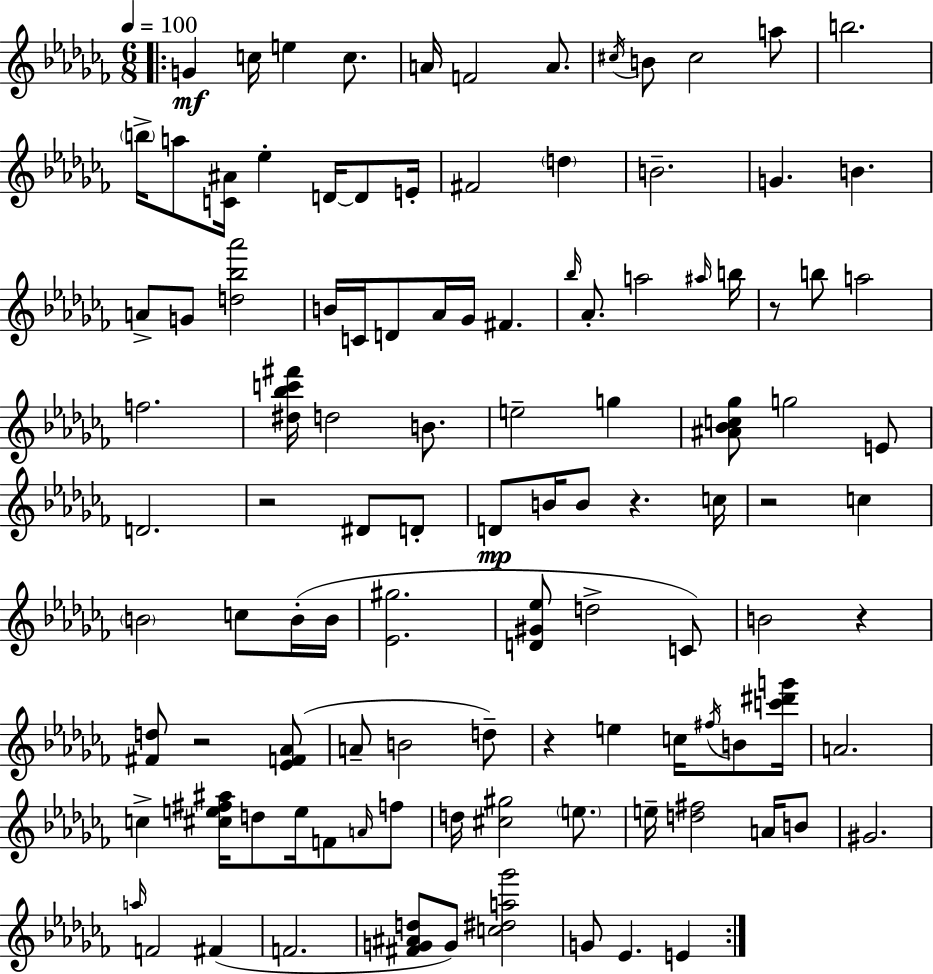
X:1
T:
M:6/8
L:1/8
Q:1/4=100
K:Abm
|: !mf!=G2 =c/2 =e2 =c3/2 | =A/2 =F4 =A3/2 | {/^c/2} =B ^c4 =a | =b6 |
!accent!=b/2 =a [=C^A]/2 .e2 =D/2- =D .=E/2 | ^F4 =d2 | !tenuto!=B6 | =G3 =B3 |
!accent!=A =G [=db_a']4 | =B/2 =C/2 =D A/2 G/2 ^F3 | {b/2} .A3/2 =a4 {^a/2} =b/2 | z =b =a4 |
=f6 | [^db=c'^f']/2 =d4 =B3/2 | !tenuto!=e4 =g2 | [^AB=cg] =g4 =E |
=D6 | z4 ^D .=D | !mp!=D =B/2 =B z3 =c/2 | z4 =c2 |
=B4 =c (.=B/2 =B/2 | [E^g]6 | [=D^Ge] !accent!=d4 =C) | =B4 z2 |
[^F=d] z4 ([E=FA] | !tenuto!=A =B4 !tenuto!=d) | z2 =e2 =c/2 {/^f/2} =B [=c'^d'=g']/2 | =A6 |
!accent!=c2 [^c=e^f^a]/2 =d =e/2 =F {=A/2} =f | =d/2 [^c^g]4 =e3/2 | !tenuto!=e/2 [=d^f]4 =A/2 =B | ^G6 |
{=a/2} =F4 (^F2 | =F6 | [^F=G^A=d] =G) [=c^d=a_g']4 | =G E3 =E2 :|